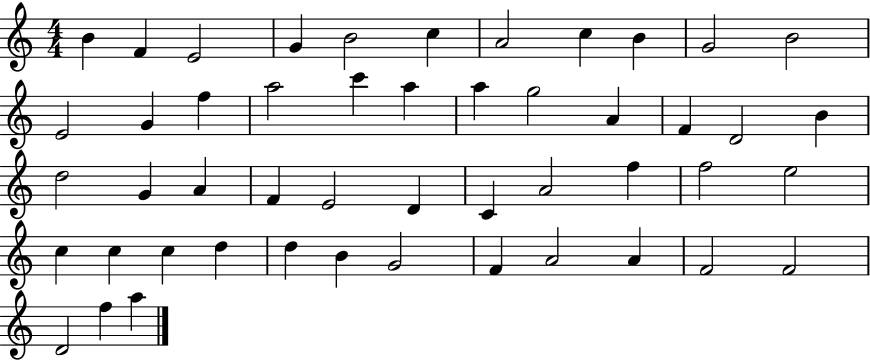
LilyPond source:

{
  \clef treble
  \numericTimeSignature
  \time 4/4
  \key c \major
  b'4 f'4 e'2 | g'4 b'2 c''4 | a'2 c''4 b'4 | g'2 b'2 | \break e'2 g'4 f''4 | a''2 c'''4 a''4 | a''4 g''2 a'4 | f'4 d'2 b'4 | \break d''2 g'4 a'4 | f'4 e'2 d'4 | c'4 a'2 f''4 | f''2 e''2 | \break c''4 c''4 c''4 d''4 | d''4 b'4 g'2 | f'4 a'2 a'4 | f'2 f'2 | \break d'2 f''4 a''4 | \bar "|."
}